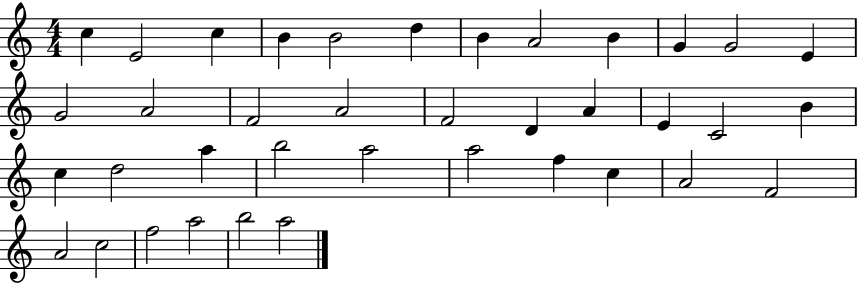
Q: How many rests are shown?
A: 0